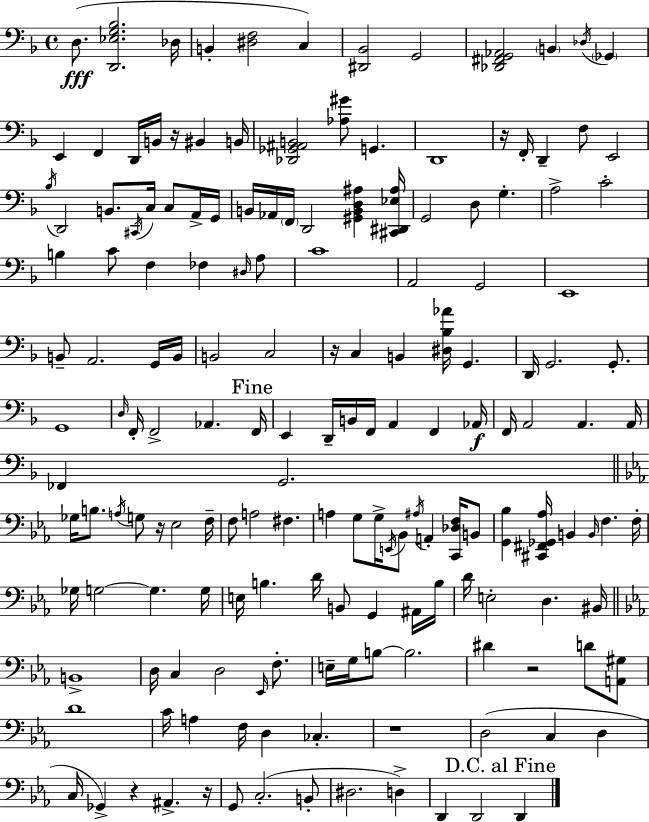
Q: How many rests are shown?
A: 8